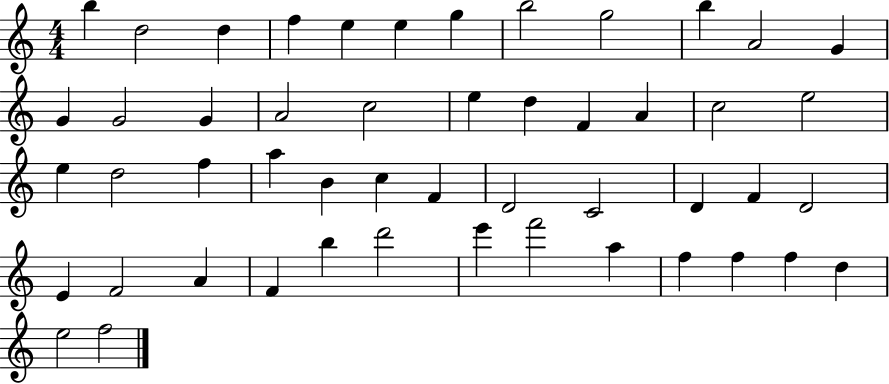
{
  \clef treble
  \numericTimeSignature
  \time 4/4
  \key c \major
  b''4 d''2 d''4 | f''4 e''4 e''4 g''4 | b''2 g''2 | b''4 a'2 g'4 | \break g'4 g'2 g'4 | a'2 c''2 | e''4 d''4 f'4 a'4 | c''2 e''2 | \break e''4 d''2 f''4 | a''4 b'4 c''4 f'4 | d'2 c'2 | d'4 f'4 d'2 | \break e'4 f'2 a'4 | f'4 b''4 d'''2 | e'''4 f'''2 a''4 | f''4 f''4 f''4 d''4 | \break e''2 f''2 | \bar "|."
}